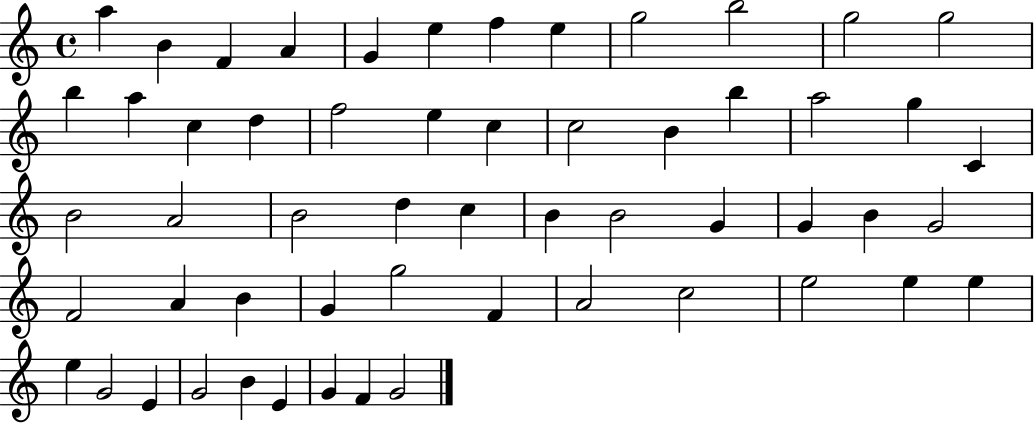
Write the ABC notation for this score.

X:1
T:
M:C
L:1/8
K:C
a2 B2 F2 A2 | G2 e2 f2 e2 | g4 b4 | g4 g4 |
b2 a2 c2 d2 | f4 e2 c2 | c4 B2 b2 | a4 g2 C2 |
B4 A4 | B4 d2 c2 | B2 B4 G2 | G2 B2 G4 |
F4 A2 B2 | G2 g4 F2 | A4 c4 | e4 e2 e2 |
e2 G4 E2 | G4 B2 E2 | G2 F2 G4 |]